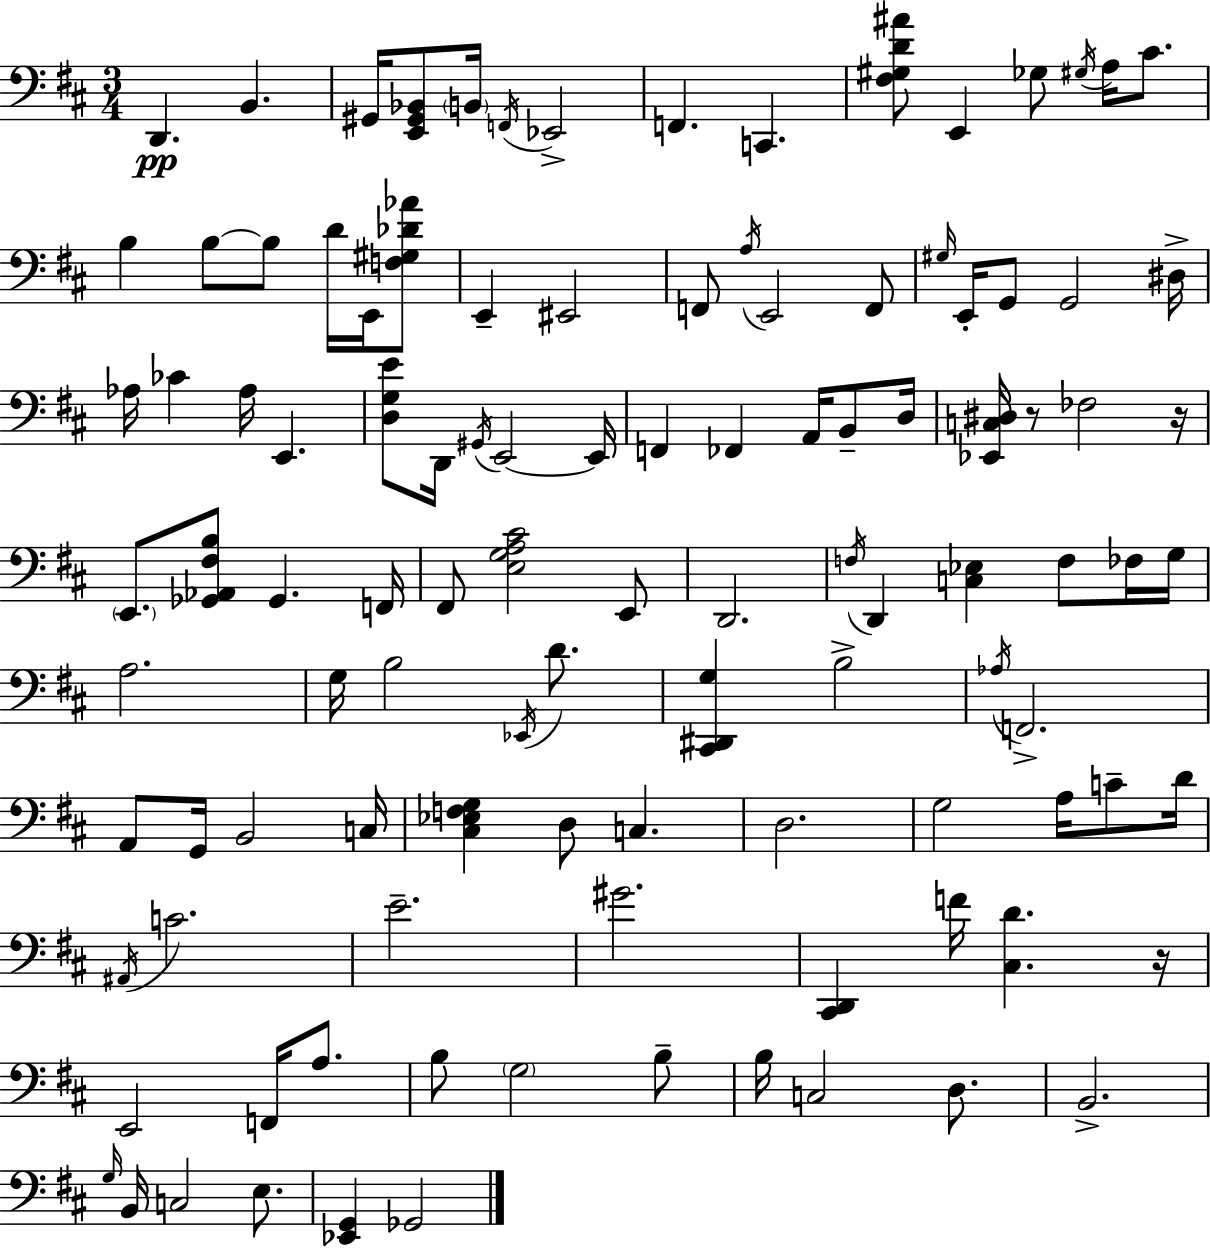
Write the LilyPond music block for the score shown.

{
  \clef bass
  \numericTimeSignature
  \time 3/4
  \key d \major
  d,4.\pp b,4. | gis,16 <e, gis, bes,>8 \parenthesize b,16 \acciaccatura { f,16 } ees,2-> | f,4. c,4. | <fis gis d' ais'>8 e,4 ges8 \acciaccatura { gis16 } a16 cis'8. | \break b4 b8~ b8 d'16 e,16 <f gis des' aes'>8 | e,4-- eis,2 | f,8 \acciaccatura { a16 } e,2 f,8 | \grace { gis16 } e,16-. g,8 g,2 dis16-> | \break aes16 ces'4 aes16 e,4. | <d g e'>8 d,16 \acciaccatura { gis,16 } e,2~ e,16 | f,4 fes,4 a,16 b,8-- d16 | <ees, c dis>16 r8 fes2 r16 | \break \parenthesize e,8. <ges, aes, fis b>8 ges,4. f,16 | fis,8 <e g a cis'>2 e,8 | d,2. | \acciaccatura { f16 } d,4 <c ees>4 f8 fes16 g16 | \break a2. | g16 b2 \acciaccatura { ees,16 } d'8. | <cis, dis, g>4 b2-> | \acciaccatura { aes16 } f,2.-> | \break a,8 g,16 b,2 c16 | <cis ees f g>4 d8 c4. | d2. | g2 a16 c'8-- d'16 | \break \acciaccatura { ais,16 } c'2. | e'2.-- | gis'2. | <cis, d,>4 f'16 <cis d'>4. r16 | \break e,2 f,16 a8. | b8 \parenthesize g2 b8-- | b16 c2 d8. | b,2.-> | \break \grace { g16 } b,16 c2 e8. | <ees, g,>4 ges,2 | \bar "|."
}